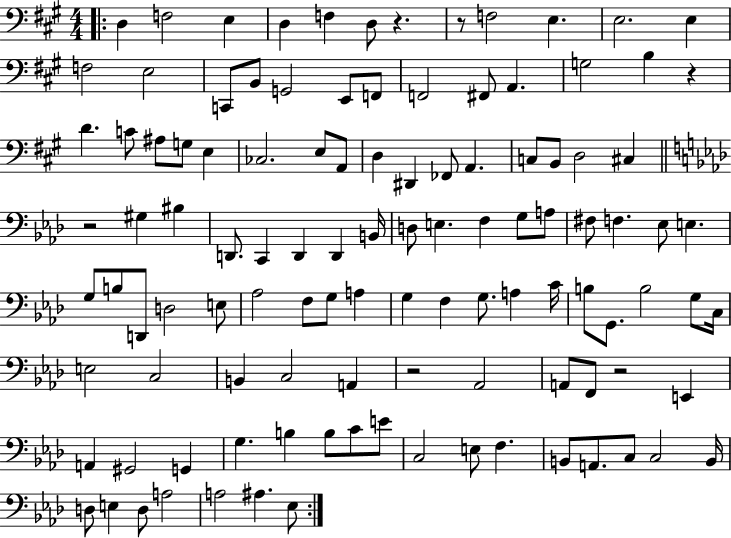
X:1
T:
M:4/4
L:1/8
K:A clef=bass
|: D,2 =F,4 E,2 | D,2 =F,2 D, z3 | z =F,4 E,3 | E,6 E,2 |
=F,4 E,4 | =C,, B,, =G,,4 E,, =F,, | =F,,4 ^F,, A,,3 | =G,4 B,2 z2 |
D3 =C ^A, =G, E,2 | _C,6 E, A,, | D,2 ^D,,2 _F,, A,,3 | =C, B,, D,4 ^C,2 ||
K:Ab clef=bass
z4 ^G,2 ^B,2 | =D,,3/2 C,,2 =D,,2 =D,,2 =B,,/2 | =D, =E,3 F,2 G, =A, | ^F, =F,3 E, =E,3 |
G, =B, =D,, =D,4 =E, | A,4 F, G, =A,2 | G,2 F,2 G,3/2 =A,2 C/2 | =B, G,,3/2 =B,4 G, C,/2 |
=E,4 C,4 | =B,,2 C,4 =A,,2 | z4 A,,4 | =A,, F,, z4 =E,,2 |
=A,,2 ^G,,4 =G,,2 | G,3 =B,2 =B, C =E | C,4 =E, F,3 | =B,, =A,,3/2 C, C,4 =B,,/2 |
=D, =E,2 =D, =A,4 | =A,4 ^A,3 E, :|